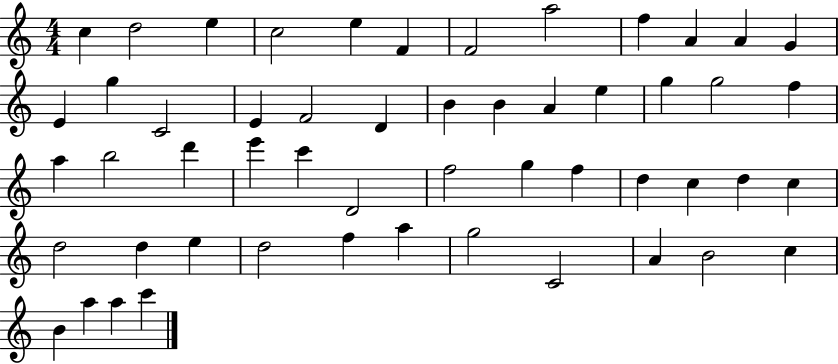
X:1
T:
M:4/4
L:1/8
K:C
c2 d4 e2 | c4 e2 F2 | F4 a4 | f2 A2 A2 G2 |
E2 g2 C4 | E2 F4 D2 | B2 B2 A2 e2 | g2 g4 f2 |
a2 b4 d'2 | e'2 c'2 D4 | f4 g2 f2 | d2 c2 d2 c2 |
d4 d2 e2 | d4 f2 a2 | g4 C4 | A2 B4 c2 |
B2 a2 a2 c'2 |]